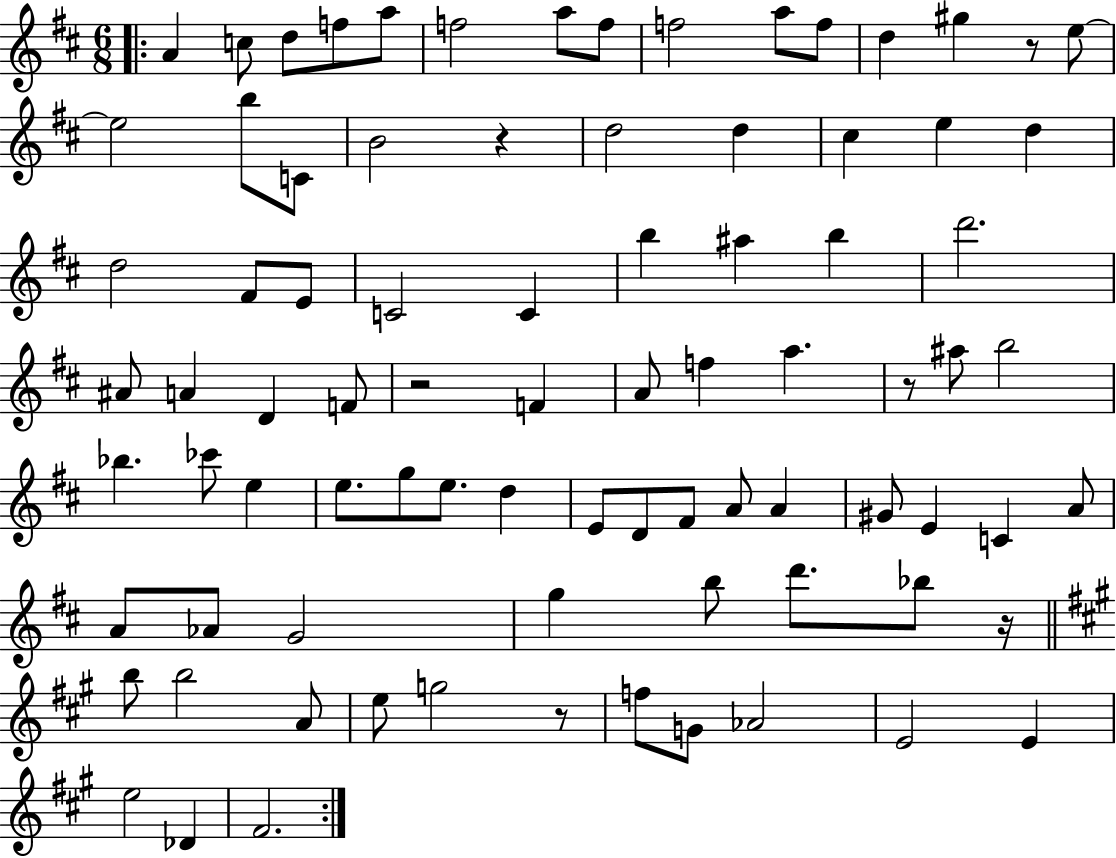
X:1
T:
M:6/8
L:1/8
K:D
|: A2 =c d =f a | =f4 a =f | =f4 a =f | d2 ^g2 z e- |
e4 b =C | B4 z2 | d4 d2 | c2 e2 d2 |
d4 F E | =C4 =C2 | b2 ^a2 b2 | d'6 |
^A =A2 D2 =F | z4 =F2 | A =f2 a3 | z ^a b4 |
_b3 _c' e2 | e3/2 g e3/2 d2 | E D F A A2 | ^G E2 =C2 A |
A _A G4 | g2 b d'3/2 _b z/2 ||
K:A
b b4 A | e =g4 z | =f =G _A4 | E4 E2 |
e4 _D2 | F6 :|